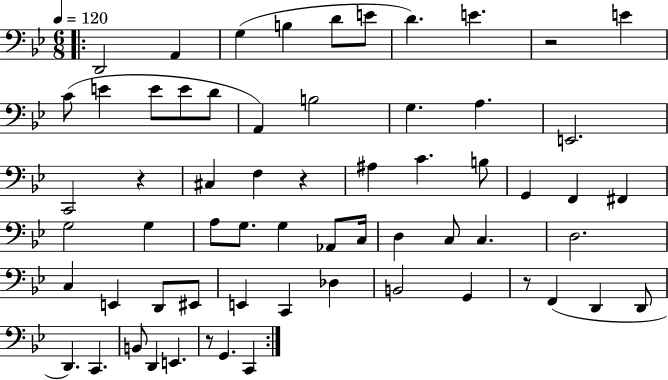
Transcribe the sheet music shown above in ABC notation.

X:1
T:
M:6/8
L:1/8
Q:1/4=120
K:Bb clef=bass
|: D,,4 A,,2 | (G,2 =B,2 D =E | D3) =E3 | z4 =E2 |
(C =E2 =E =E D | A,,2) =B,4 | G,3 A,3 | =E,,6 |
C,,4 z2 | ^C,2 F,2 z2 | ^A,2 C3 =B, | G,,2 F,,2 ^F,,2 |
G,4 G,2 | A, G,3/2 G,2 _A,, C,/2 | D,2 C, C,3 | D,6 |
C,2 =E,,2 D,, ^E,, | =E,,2 C,,2 _D,2 | =B,,4 G,,2 | z (F,,2 D,,2 D,, |
D,,3) C,,3 | =B,, D,,2 =E,,3 | z G,,3 C,,2 :|